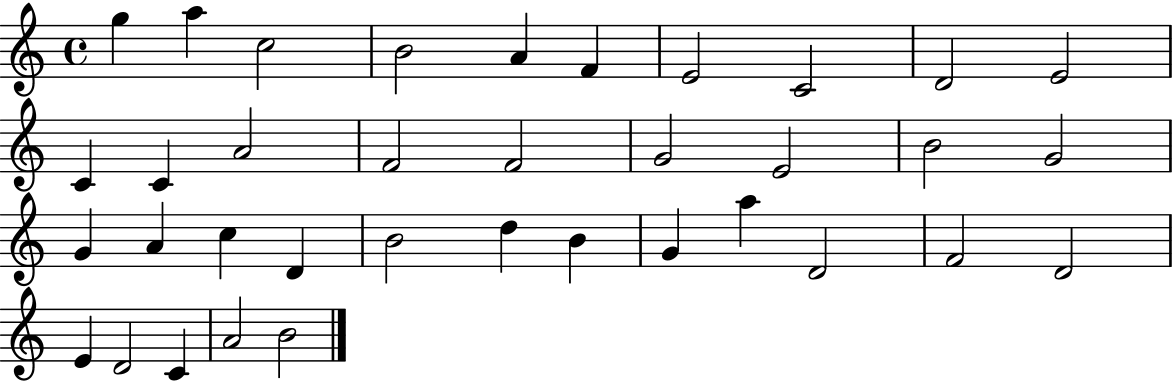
G5/q A5/q C5/h B4/h A4/q F4/q E4/h C4/h D4/h E4/h C4/q C4/q A4/h F4/h F4/h G4/h E4/h B4/h G4/h G4/q A4/q C5/q D4/q B4/h D5/q B4/q G4/q A5/q D4/h F4/h D4/h E4/q D4/h C4/q A4/h B4/h